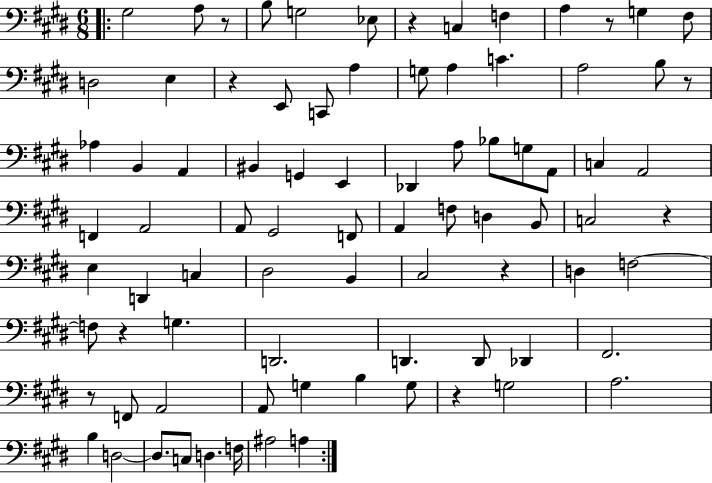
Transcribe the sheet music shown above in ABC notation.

X:1
T:
M:6/8
L:1/8
K:E clef=bass
|: G,4 A, z | B, =G,4 _E, | z2 =C,2 =F,2 | A,2 z =G,2 F, |
=D,4 E,2 | z2 E,, =C,, A,2 | =G, A,2 =C3 | A,4 B, z |
_A,2 B,,2 =A,,2 | ^B,,2 =G,,2 E,,2 | _D,,2 A, _B, =G, A,, | =C,2 A,,4 |
=F,,2 A,,4 | A,, G,,4 =F,, | A,,2 =F, =D,2 B,, | =C,4 z2 |
E,2 =D,,2 =C,2 | D,4 B,,2 | C,4 z2 | =D,2 =F,4- |
=F, z2 =G,3 | =D,,6 | =D,,3 =D,, _D,,2 | F,,6 |
z =F,, A,,4 | A,, =G,2 B,2 =G, | z2 =G,4 | A,6 |
B,2 =D,4- | =D,3/2 =C, =D,3 =F,/2 | ^A,4 =A,2 :|